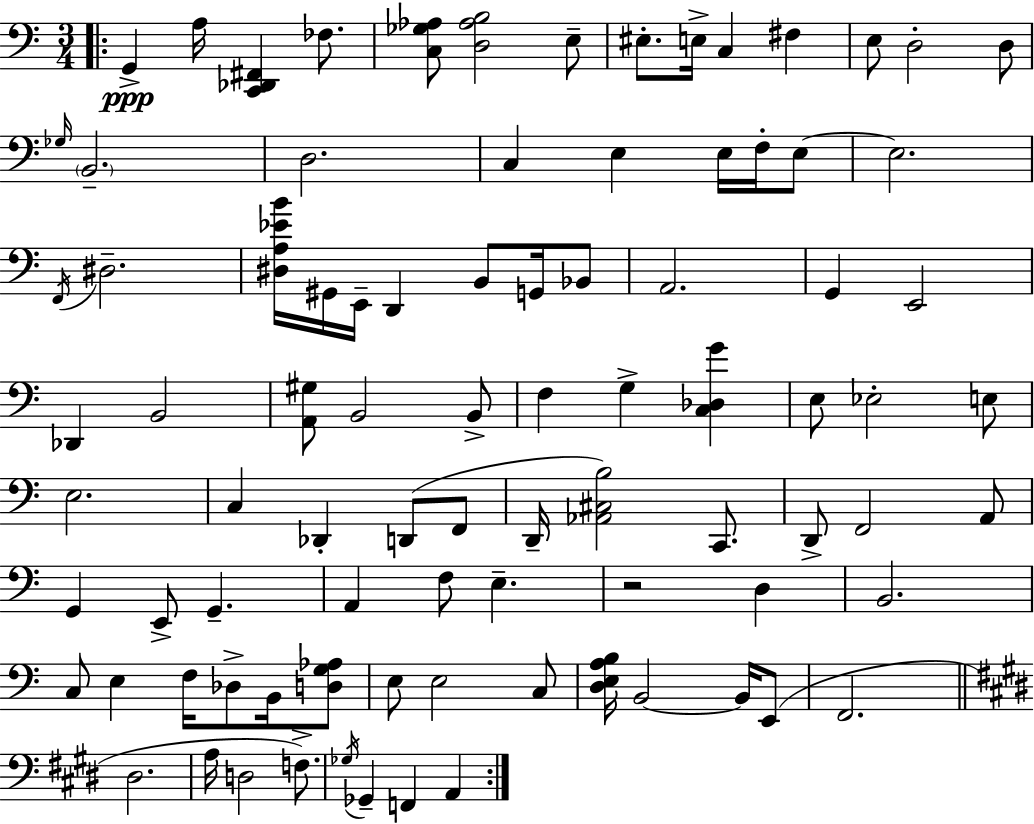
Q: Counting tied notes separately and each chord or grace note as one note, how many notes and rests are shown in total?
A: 88